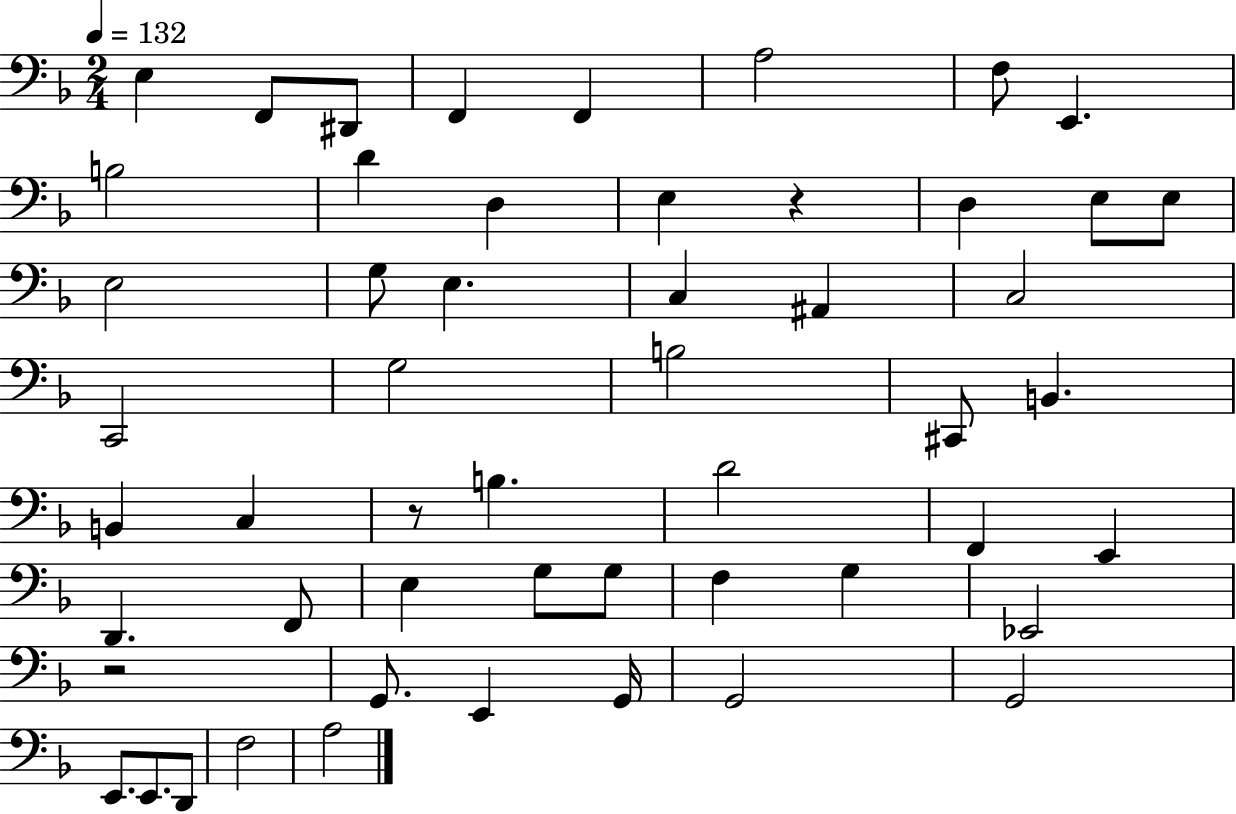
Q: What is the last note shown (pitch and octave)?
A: A3